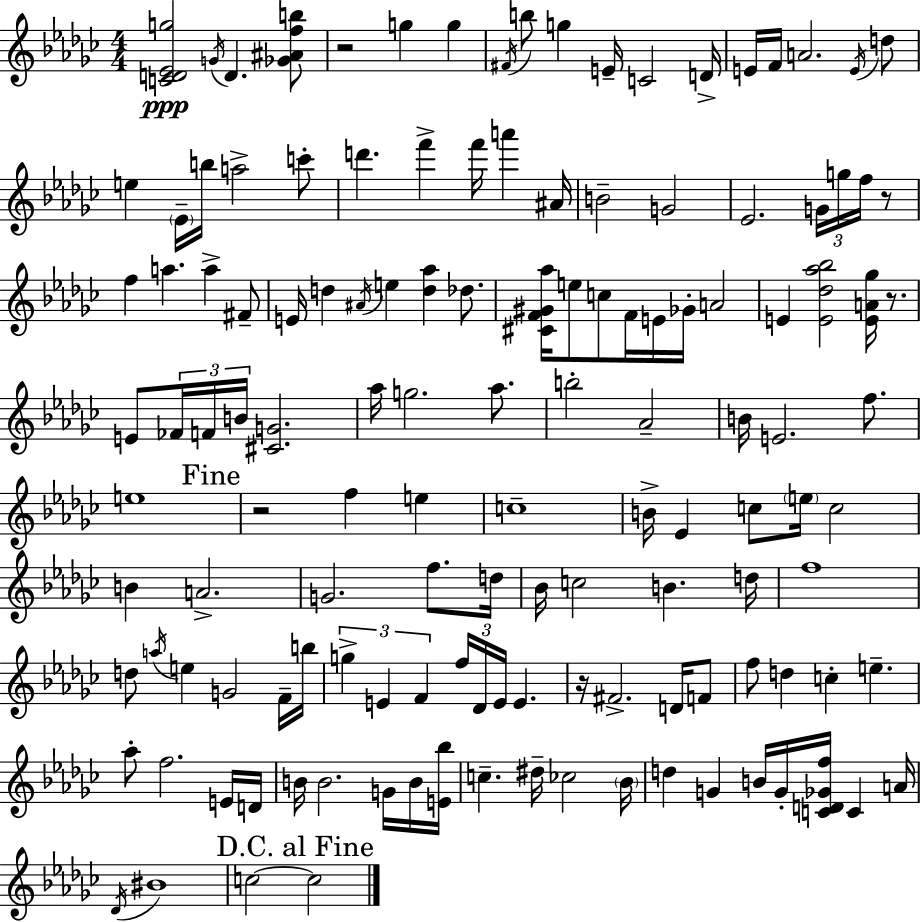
[C4,D4,Eb4,G5]/h {G4/s} D4/q. [Gb4,A#4,F5,B5]/e R/h G5/q G5/q {F#4/s} B5/e G5/q E4/s C4/h D4/s E4/s F4/s A4/h. {E4/s} D5/e E5/q Eb4/s B5/s A5/h C6/e D6/q. F6/q F6/s A6/q A#4/s B4/h G4/h Eb4/h. 3(G4/s G5/s F5/s) R/e F5/q A5/q. A5/q F#4/e E4/s D5/q {A#4/s} E5/q [D5,Ab5]/q Db5/e. [C#4,F4,G#4,Ab5]/s E5/e C5/e F4/s E4/s Gb4/s A4/h E4/q [E4,Db5,Ab5,Bb5]/h [E4,A4,Gb5]/s R/e. E4/e 3(Fb4/s F4/s B4/s) [C#4,G4]/h. Ab5/s G5/h. Ab5/e. B5/h Ab4/h B4/s E4/h. F5/e. E5/w R/h F5/q E5/q C5/w B4/s Eb4/q C5/e E5/s C5/h B4/q A4/h. G4/h. F5/e. D5/s Bb4/s C5/h B4/q. D5/s F5/w D5/e {A5/s} E5/q G4/h F4/s B5/s 3(G5/q E4/q F4/q) 3(F5/s Db4/s E4/s) E4/q. R/s F#4/h. D4/s F4/e F5/e D5/q C5/q E5/q. Ab5/e F5/h. E4/s D4/s B4/s B4/h. G4/s B4/s [E4,Bb5]/s C5/q. D#5/s Cb5/h Bb4/s D5/q G4/q B4/s G4/s [C4,D4,Gb4,F5]/s C4/q A4/s {Db4/s} B#4/w C5/h C5/h